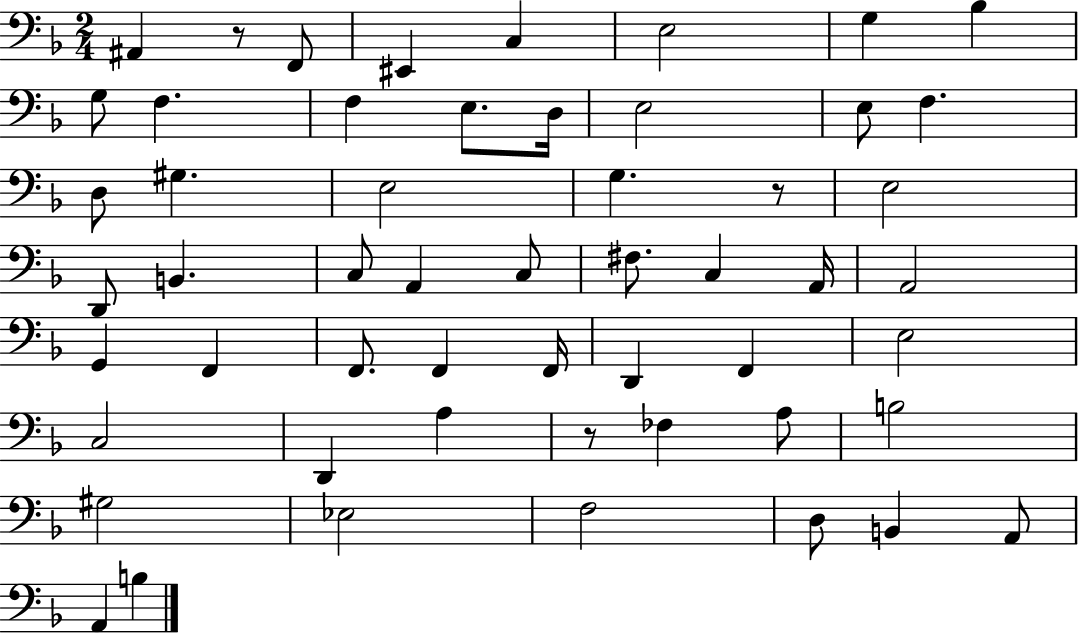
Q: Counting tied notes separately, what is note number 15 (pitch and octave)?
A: F3